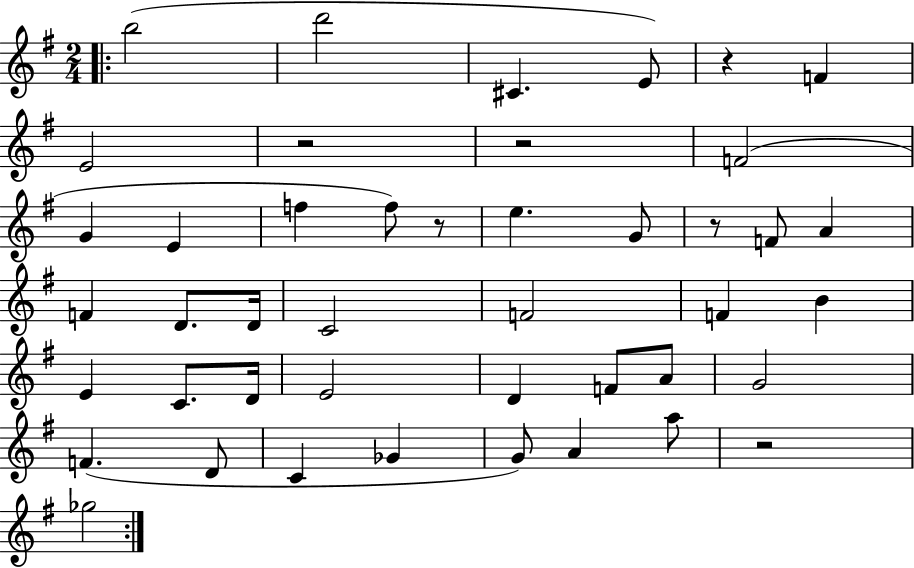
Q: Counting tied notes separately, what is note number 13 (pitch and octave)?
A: G4